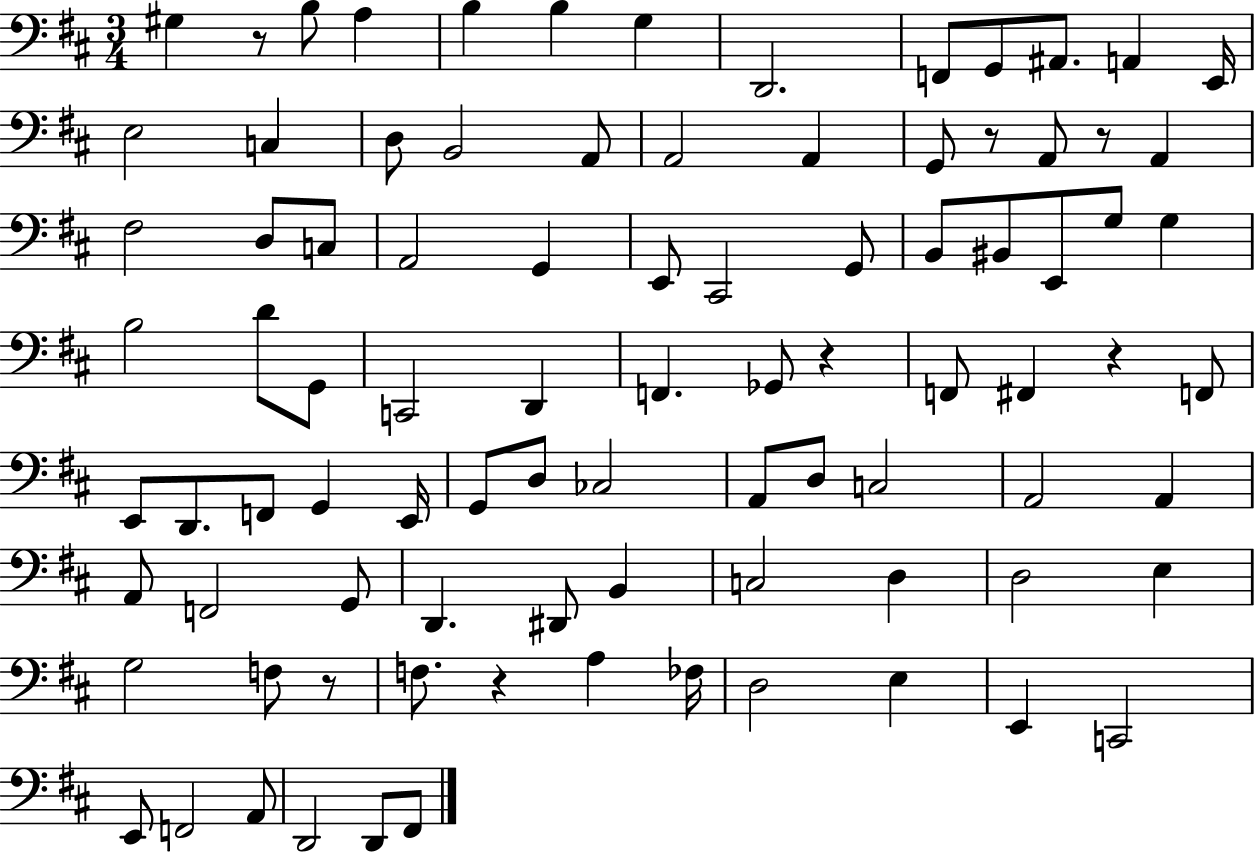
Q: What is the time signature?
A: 3/4